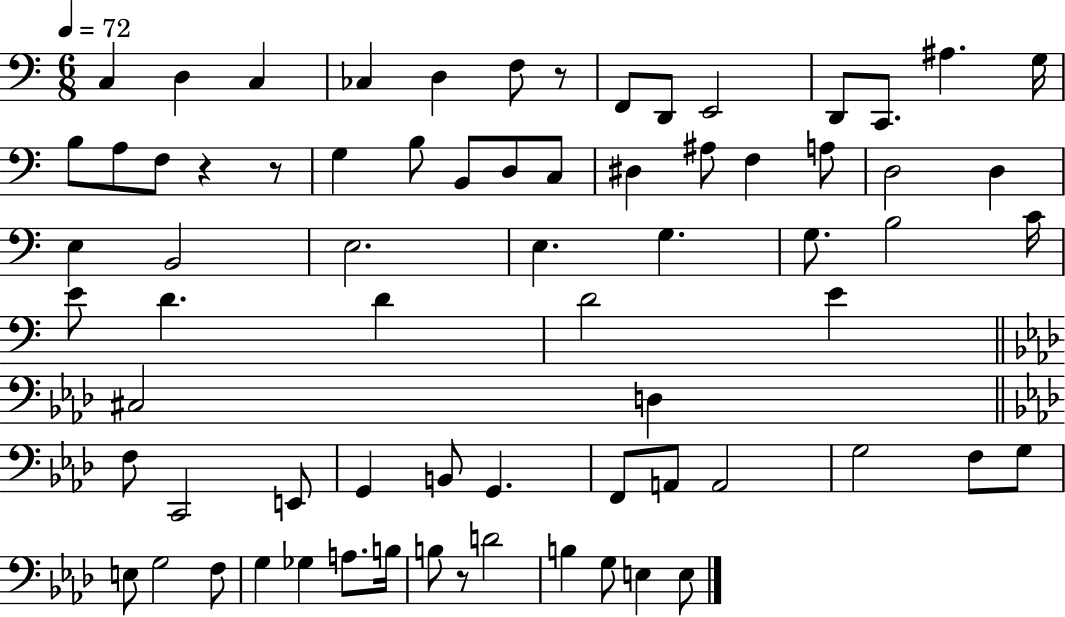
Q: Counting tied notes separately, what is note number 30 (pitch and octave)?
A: E3